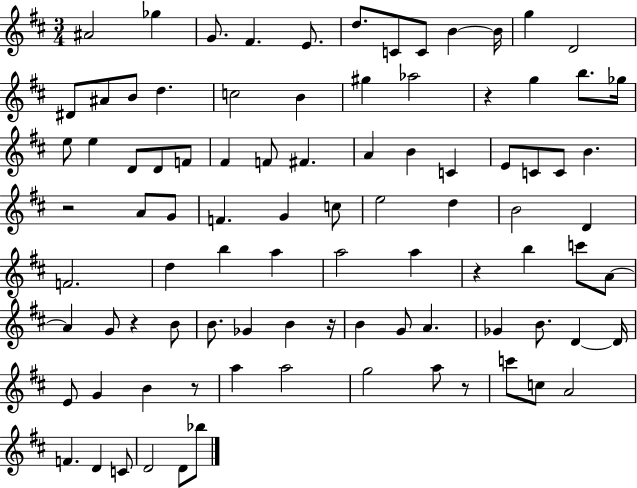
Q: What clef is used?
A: treble